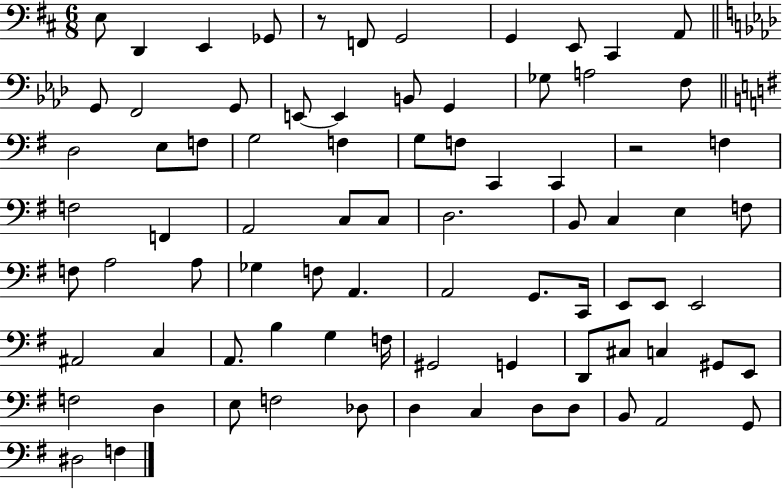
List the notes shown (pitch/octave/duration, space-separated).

E3/e D2/q E2/q Gb2/e R/e F2/e G2/h G2/q E2/e C#2/q A2/e G2/e F2/h G2/e E2/e E2/q B2/e G2/q Gb3/e A3/h F3/e D3/h E3/e F3/e G3/h F3/q G3/e F3/e C2/q C2/q R/h F3/q F3/h F2/q A2/h C3/e C3/e D3/h. B2/e C3/q E3/q F3/e F3/e A3/h A3/e Gb3/q F3/e A2/q. A2/h G2/e. C2/s E2/e E2/e E2/h A#2/h C3/q A2/e. B3/q G3/q F3/s G#2/h G2/q D2/e C#3/e C3/q G#2/e E2/e F3/h D3/q E3/e F3/h Db3/e D3/q C3/q D3/e D3/e B2/e A2/h G2/e D#3/h F3/q